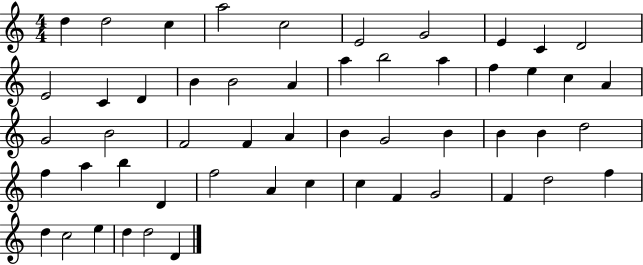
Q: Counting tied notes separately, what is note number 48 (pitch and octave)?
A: D5